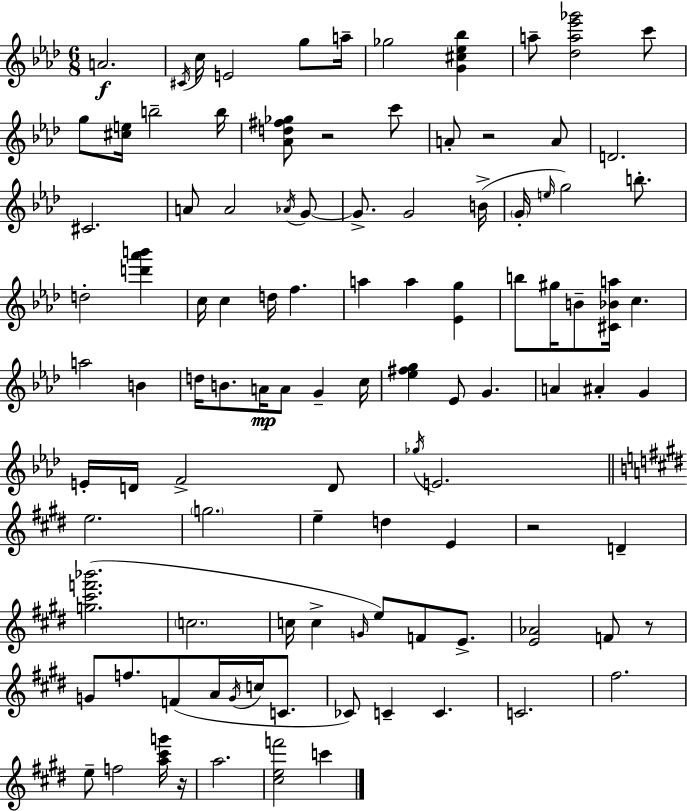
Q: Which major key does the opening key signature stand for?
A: Ab major